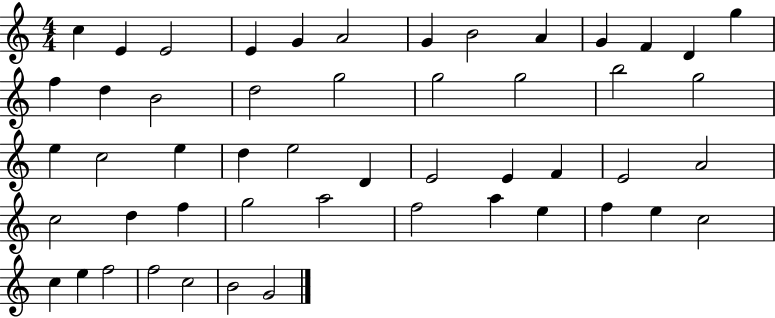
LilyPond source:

{
  \clef treble
  \numericTimeSignature
  \time 4/4
  \key c \major
  c''4 e'4 e'2 | e'4 g'4 a'2 | g'4 b'2 a'4 | g'4 f'4 d'4 g''4 | \break f''4 d''4 b'2 | d''2 g''2 | g''2 g''2 | b''2 g''2 | \break e''4 c''2 e''4 | d''4 e''2 d'4 | e'2 e'4 f'4 | e'2 a'2 | \break c''2 d''4 f''4 | g''2 a''2 | f''2 a''4 e''4 | f''4 e''4 c''2 | \break c''4 e''4 f''2 | f''2 c''2 | b'2 g'2 | \bar "|."
}